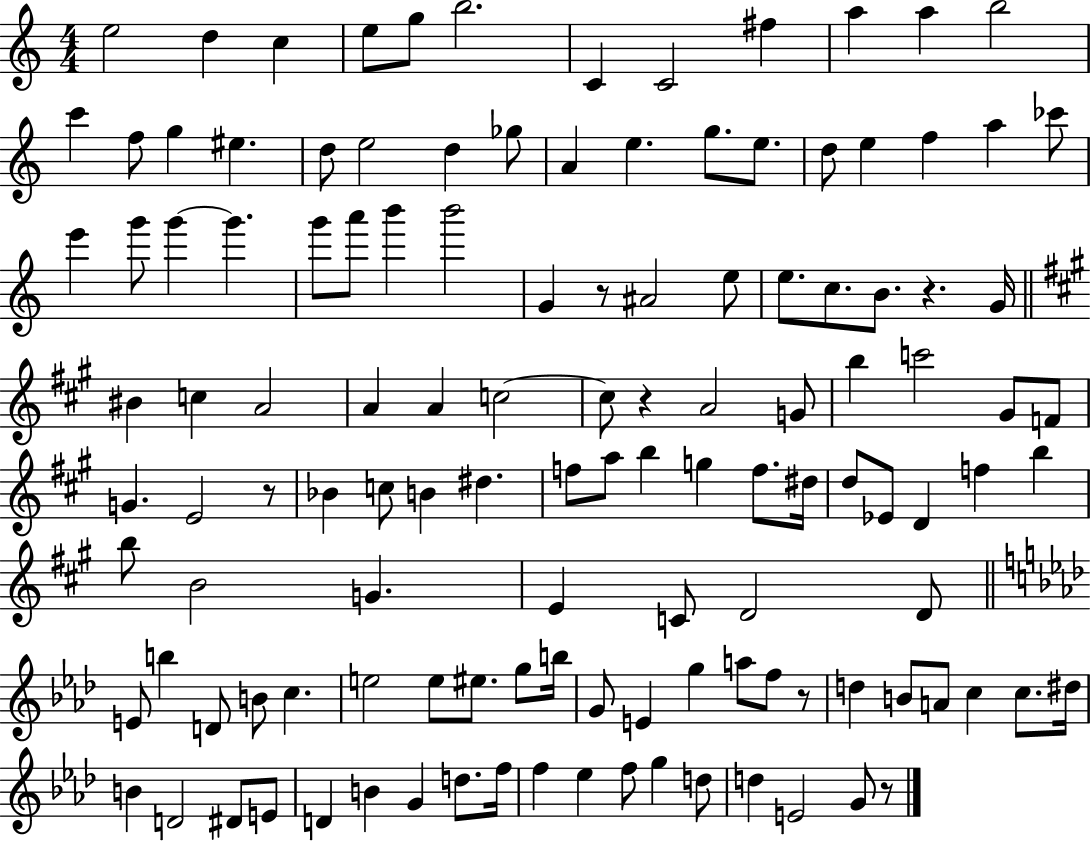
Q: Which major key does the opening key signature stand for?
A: C major